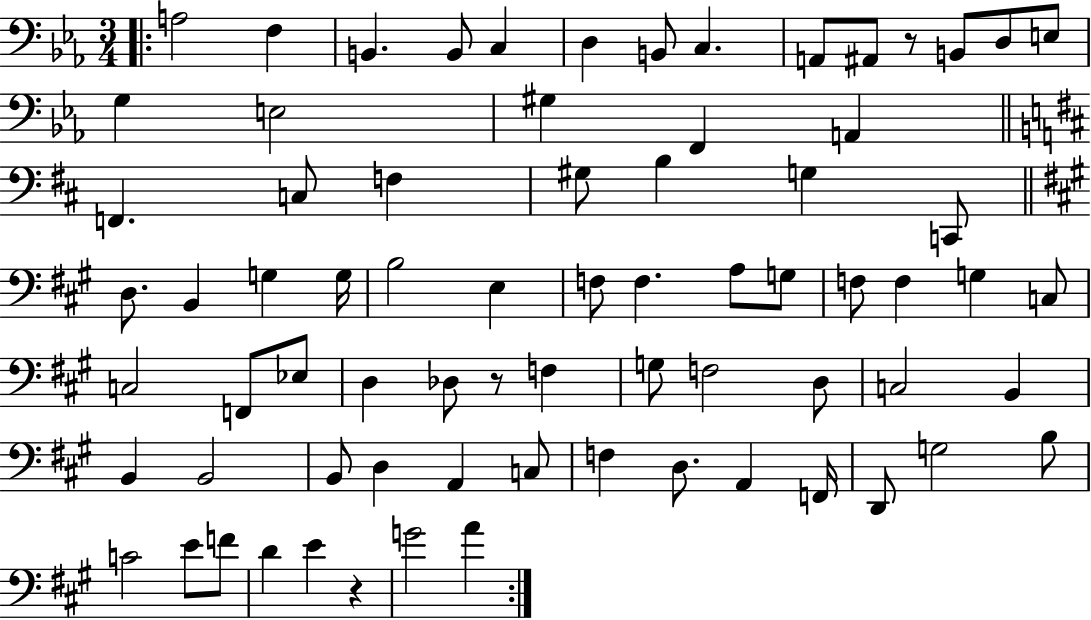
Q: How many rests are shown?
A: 3